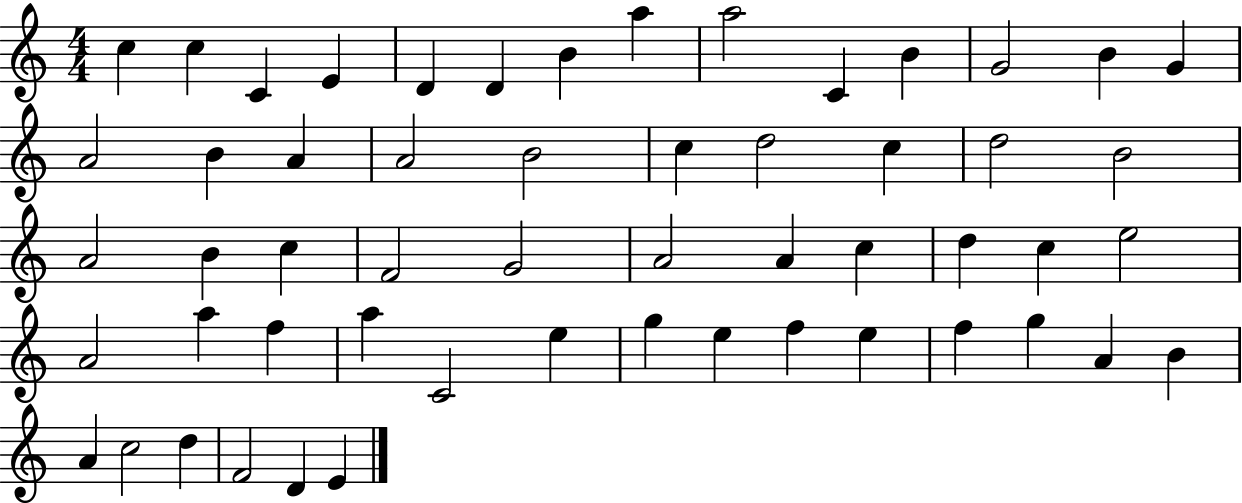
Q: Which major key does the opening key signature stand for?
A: C major